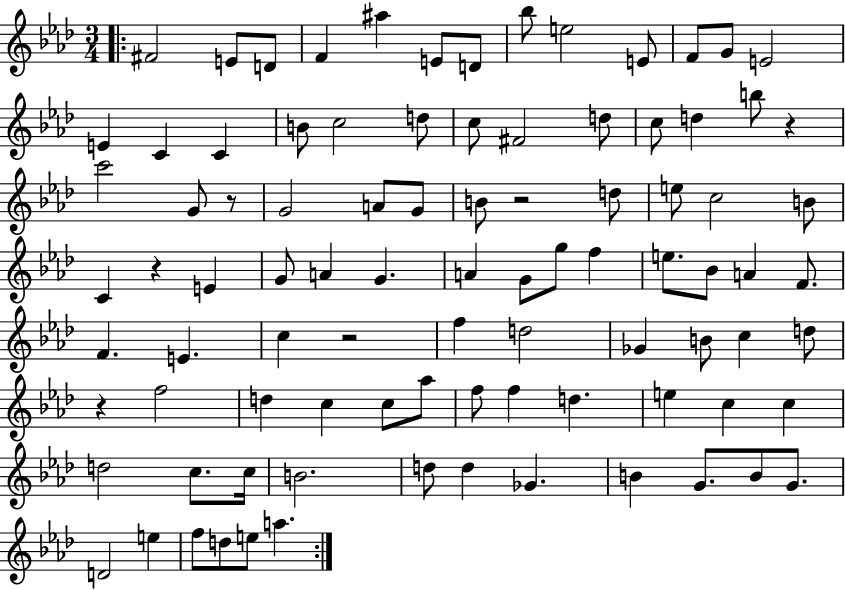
{
  \clef treble
  \numericTimeSignature
  \time 3/4
  \key aes \major
  \repeat volta 2 { \bar ".|:" fis'2 e'8 d'8 | f'4 ais''4 e'8 d'8 | bes''8 e''2 e'8 | f'8 g'8 e'2 | \break e'4 c'4 c'4 | b'8 c''2 d''8 | c''8 fis'2 d''8 | c''8 d''4 b''8 r4 | \break c'''2 g'8 r8 | g'2 a'8 g'8 | b'8 r2 d''8 | e''8 c''2 b'8 | \break c'4 r4 e'4 | g'8 a'4 g'4. | a'4 g'8 g''8 f''4 | e''8. bes'8 a'4 f'8. | \break f'4. e'4. | c''4 r2 | f''4 d''2 | ges'4 b'8 c''4 d''8 | \break r4 f''2 | d''4 c''4 c''8 aes''8 | f''8 f''4 d''4. | e''4 c''4 c''4 | \break d''2 c''8. c''16 | b'2. | d''8 d''4 ges'4. | b'4 g'8. b'8 g'8. | \break d'2 e''4 | f''8 d''8 e''8 a''4. | }
}